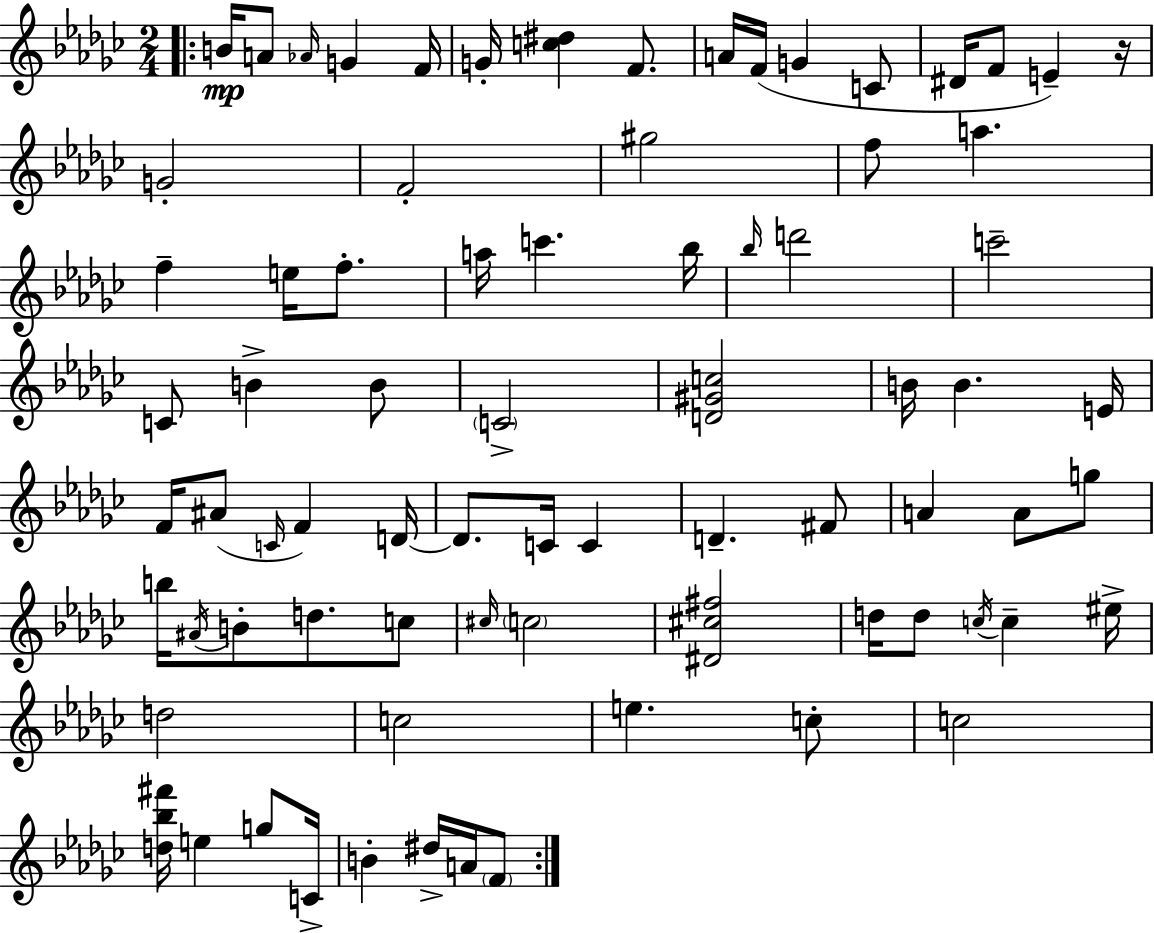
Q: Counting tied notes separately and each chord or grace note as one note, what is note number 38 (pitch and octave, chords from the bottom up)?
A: F4